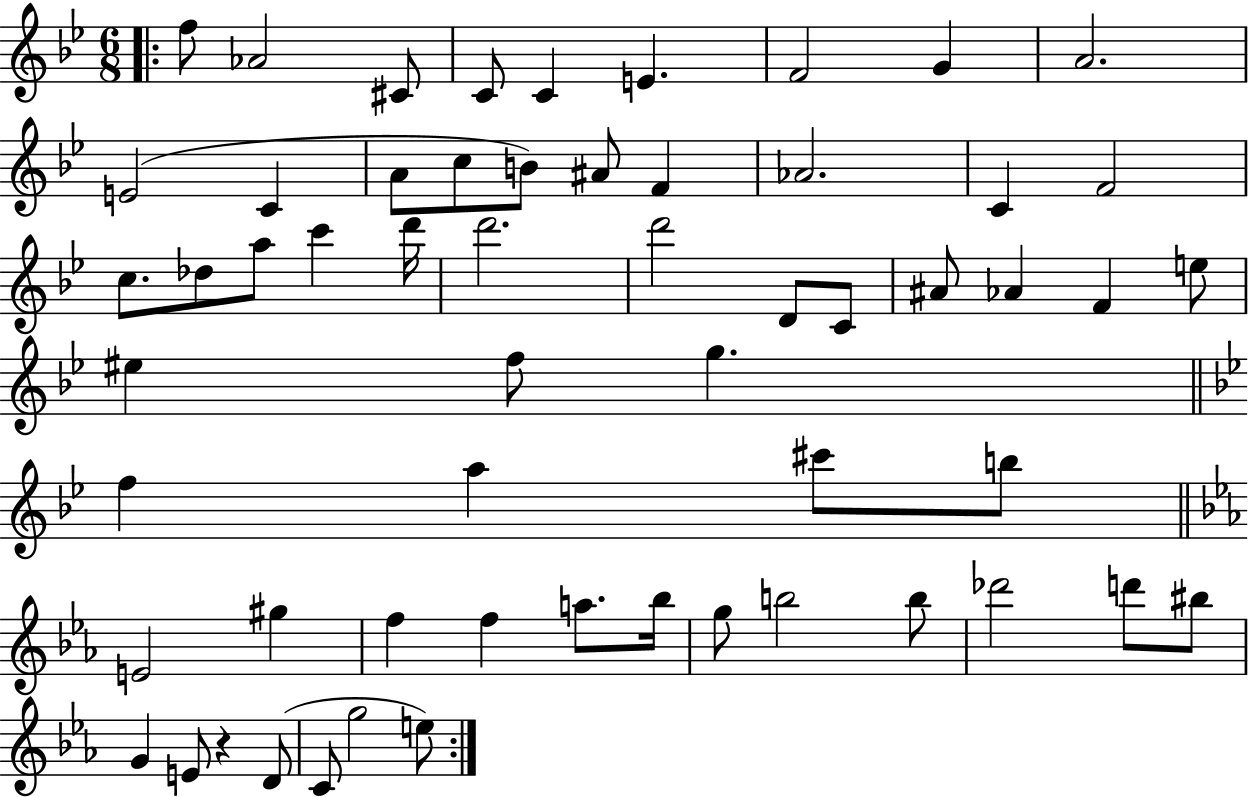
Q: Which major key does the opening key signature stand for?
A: Bb major